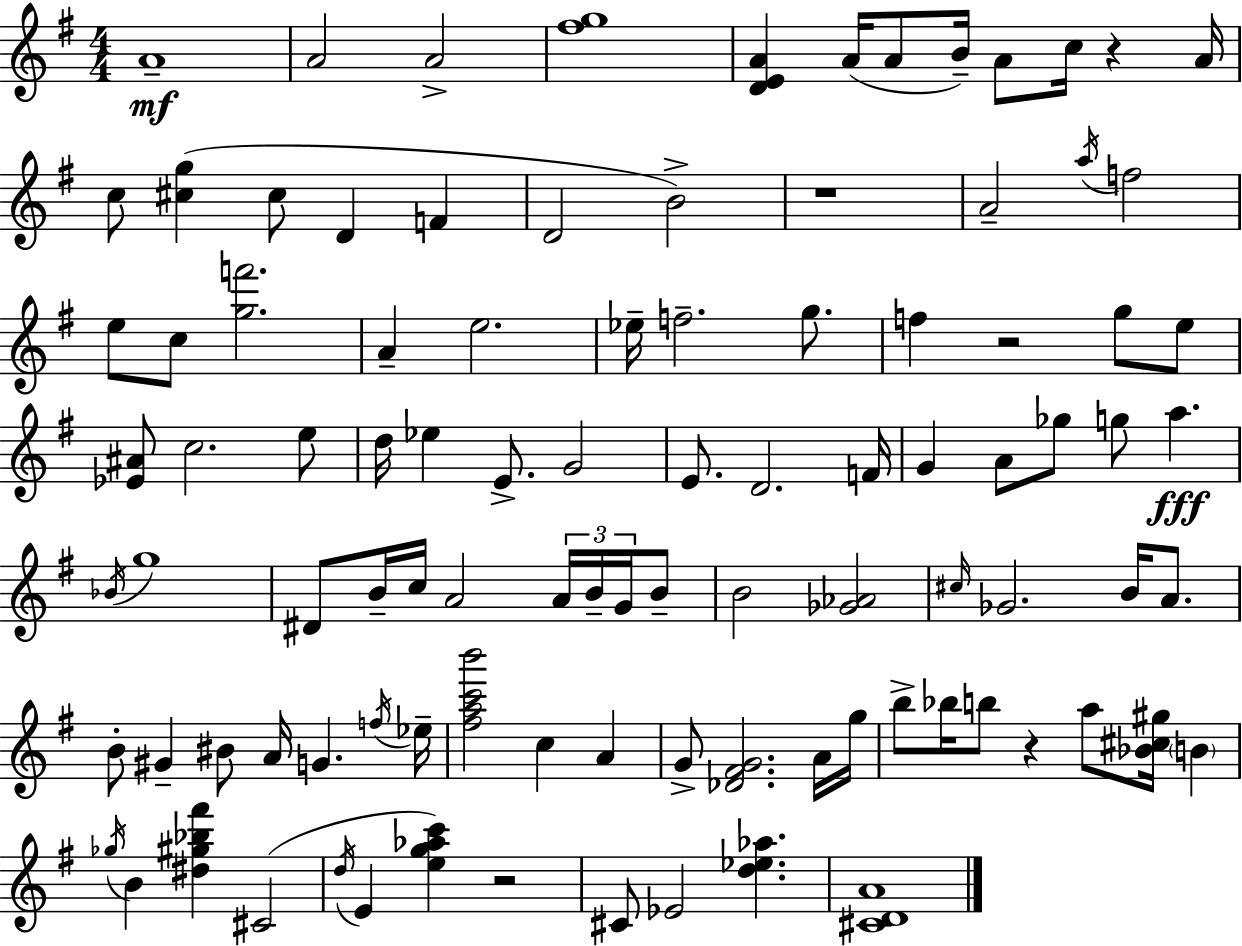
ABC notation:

X:1
T:
M:4/4
L:1/8
K:G
!mf!!tenuto!A8 | A4 !accent!A4 | [fg]8 | [DEA]2 (A/2 A !tenuto!B/2) A c/2 z2 A/2 |
c ([^cg]2 ^c D2 =F2 | D4 !accent!B4) | z8 | !tenuto!A4 {/a/2} =f4 |
e c [g=f']6 | !tenuto!A2 e6 | !tenuto!_e/2 !tenuto!=f6 g3/2 | =f2 z4 g e |
[_E^A] c6 =e | d/2 _e2 !accent!=E3/2 G4 | E3/2 D6 =F/2 | G2 A _g =g !fff!a3 |
{/_B/2} g8 | ^D !tenuto!B/2 c/2 A4 (3A/2 !tenuto!B/2 G/2 !tenuto!B | B4 [_G_A]4 | {^c/2} _G6 B/2 A3/2 |
.B !tenuto!^G2 ^B A/2 =G3 {/=f/2} !tenuto!_e/2 | [fac'b']4 c2 A2 | !accent!G [_DFG]6 A/2 g/2 | !accent!b _b/2 =b z2 a [_B^c^g]/2 =B2 |
{/_g/2} B2 [^d^g_bf']2 (^C4 | {/d/2} E2 [eg_ac']2) z4 | ^C _E4 [d_e_a]3 | [^CDA]8 |]